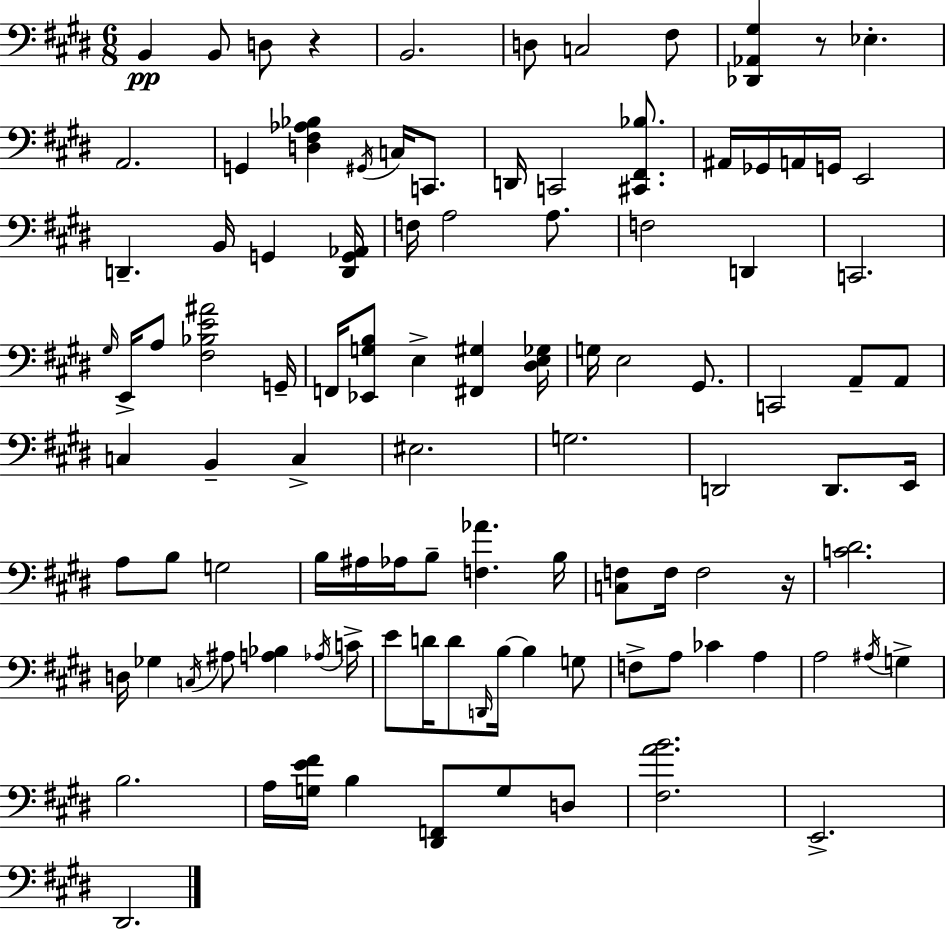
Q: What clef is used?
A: bass